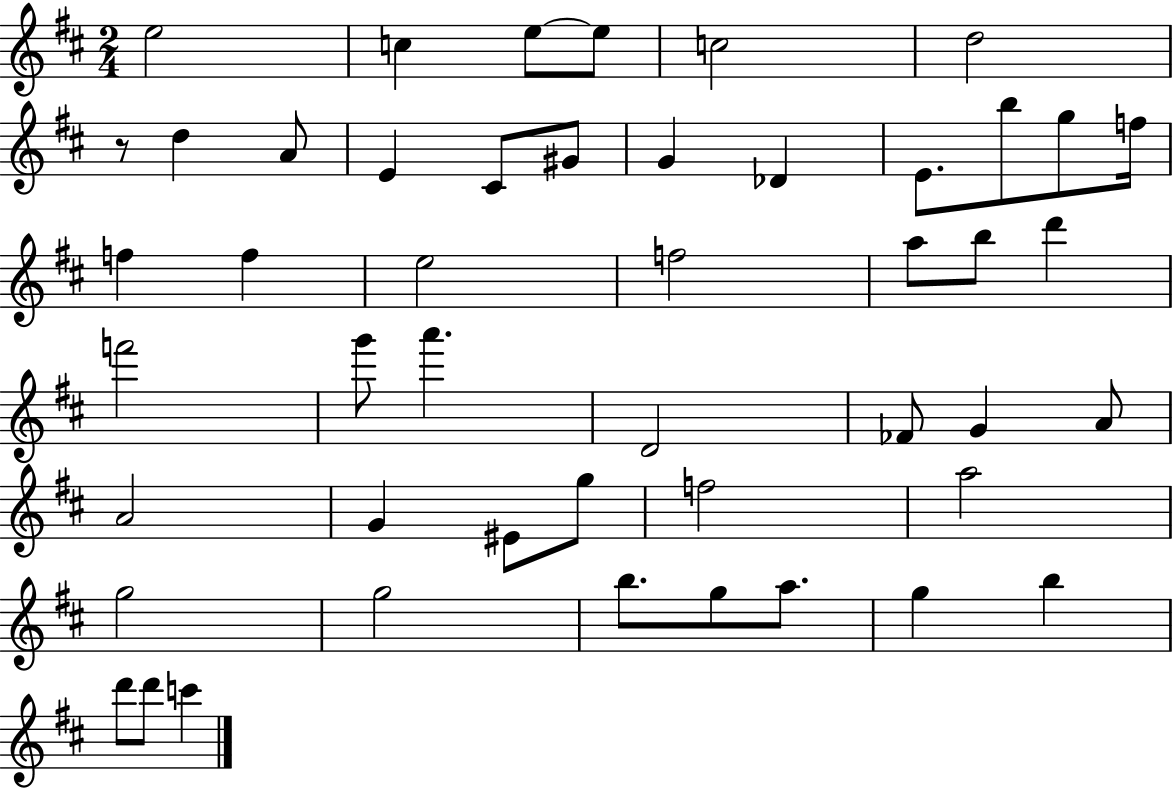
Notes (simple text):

E5/h C5/q E5/e E5/e C5/h D5/h R/e D5/q A4/e E4/q C#4/e G#4/e G4/q Db4/q E4/e. B5/e G5/e F5/s F5/q F5/q E5/h F5/h A5/e B5/e D6/q F6/h G6/e A6/q. D4/h Fb4/e G4/q A4/e A4/h G4/q E#4/e G5/e F5/h A5/h G5/h G5/h B5/e. G5/e A5/e. G5/q B5/q D6/e D6/e C6/q